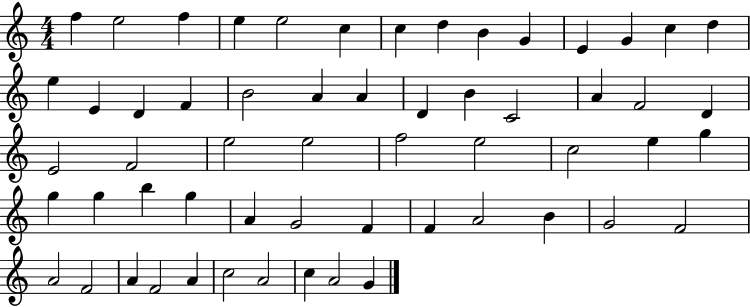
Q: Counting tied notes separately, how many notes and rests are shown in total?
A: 58